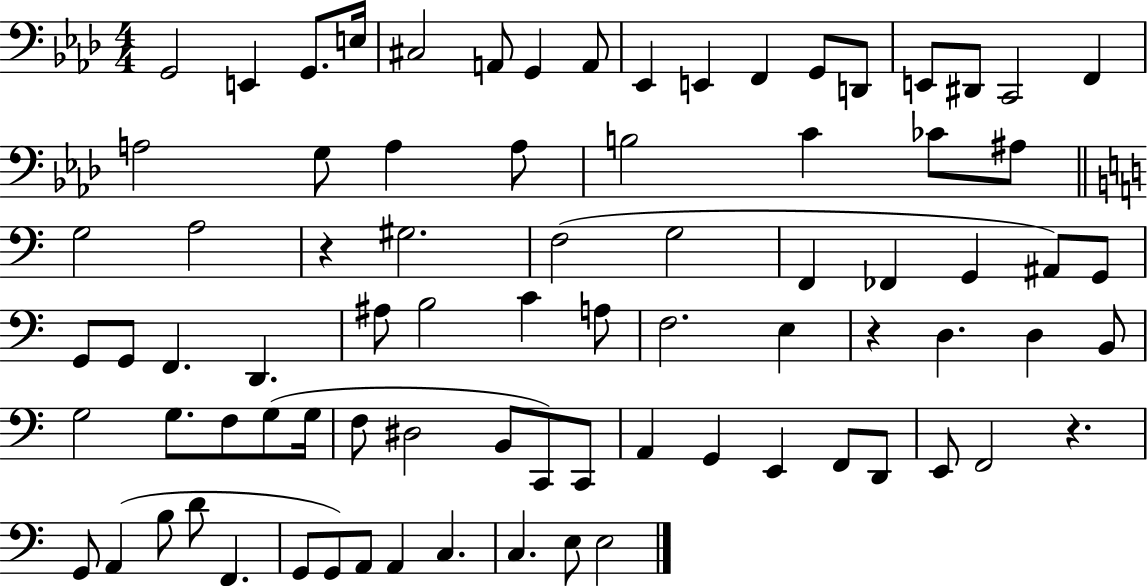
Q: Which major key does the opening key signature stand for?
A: Ab major